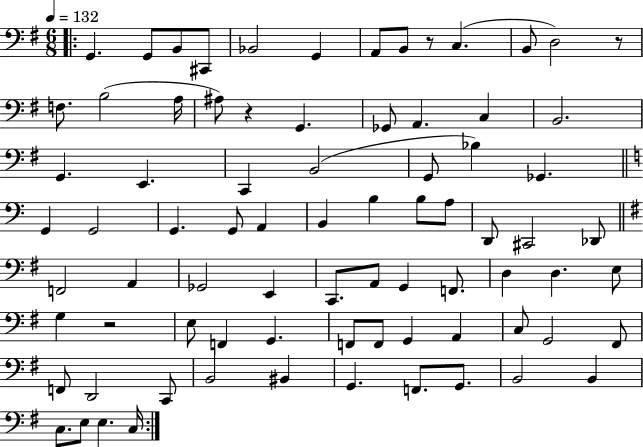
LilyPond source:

{
  \clef bass
  \numericTimeSignature
  \time 6/8
  \key g \major
  \tempo 4 = 132
  \repeat volta 2 { \bar ".|:" g,4. g,8 b,8 cis,8 | bes,2 g,4 | a,8 b,8 r8 c4.( | b,8 d2) r8 | \break f8. b2( a16 | ais8) r4 g,4. | ges,8 a,4. c4 | b,2. | \break g,4. e,4. | c,4 b,2( | g,8 bes4) ges,4. | \bar "||" \break \key c \major g,4 g,2 | g,4. g,8 a,4 | b,4 b4 b8 a8 | d,8 cis,2 des,8 | \break \bar "||" \break \key g \major f,2 a,4 | ges,2 e,4 | c,8. a,8 g,4 f,8. | d4 d4. e8 | \break g4 r2 | e8 f,4 g,4. | f,8 f,8 g,4 a,4 | c8 g,2 fis,8 | \break f,8 d,2 c,8 | b,2 bis,4 | g,4. f,8. g,8. | b,2 b,4 | \break c8. e8 e4. c16 | }
}